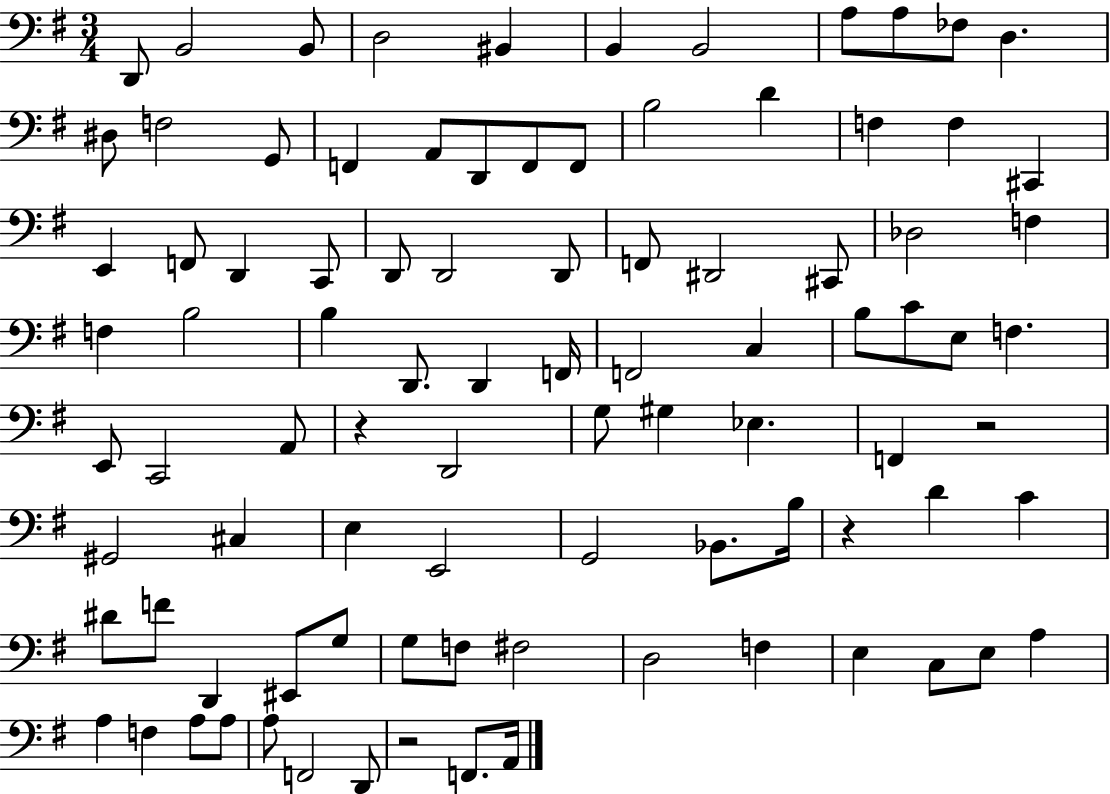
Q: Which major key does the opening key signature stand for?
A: G major